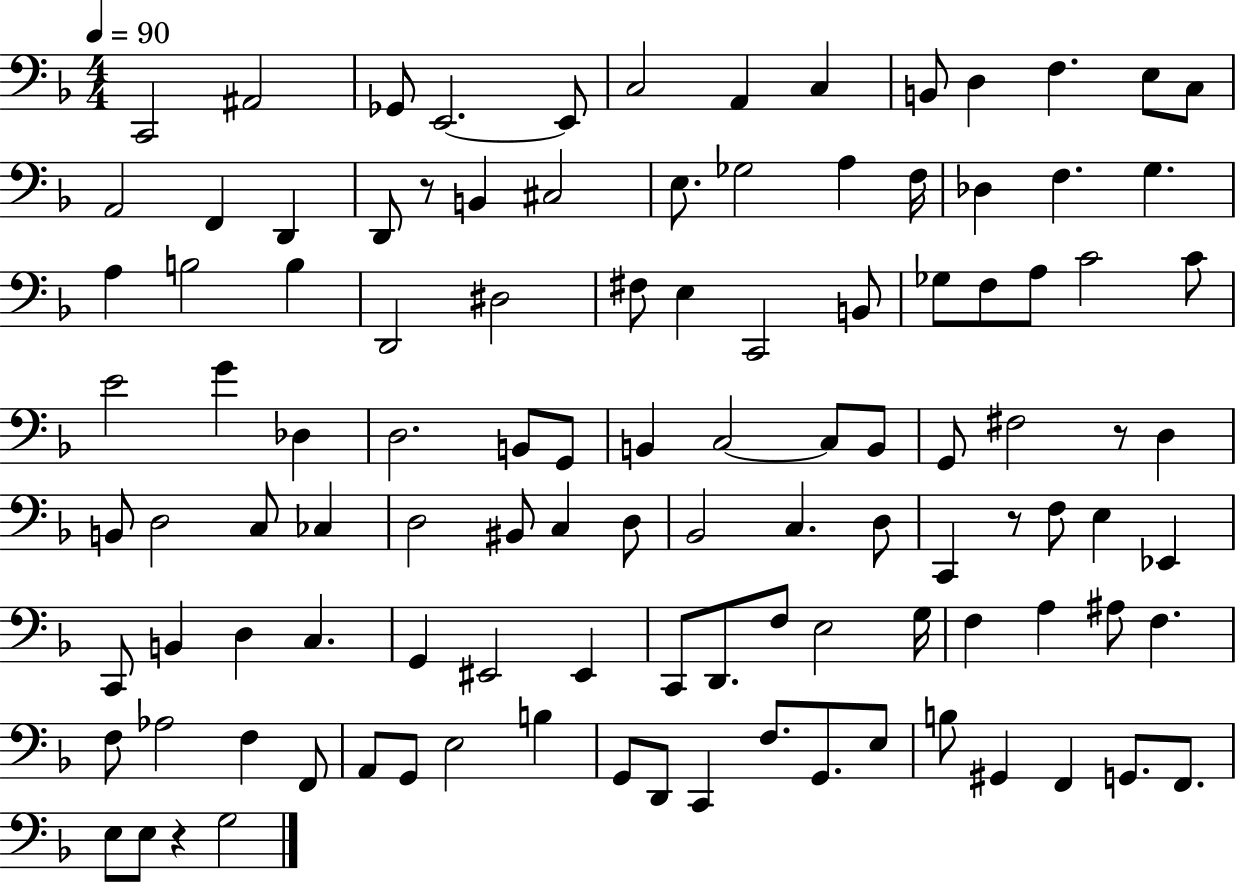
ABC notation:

X:1
T:
M:4/4
L:1/8
Q:1/4=90
K:F clef=bass
C,,4 ^A,,4 | _G,, E,,6- E,, | C,4 A,,2 C,2 | =B,, D,2 F,3 E, C, |
A,,4 F,,2 D,,2 | D,, z =B,,2 ^C,4 | E,3/2 _G,4 A,2 F,/2 | _D,2 F,3 G,3 |
A,2 =B,4 =B,2 | D,,4 ^D,4 | ^F, E,2 C,,4 =B,, | _G, F, A, C4 C |
E4 G2 _D,2 | D,6 =B,, G,, | =B,,2 C,4- C, =B,, | G,, ^F,4 z D,2 |
=B,, D,4 C, _C,2 | D,4 ^B,, C,2 D, | B,,4 C,3 D, | C,,2 z F, E,2 _E,,2 |
C,, =B,,2 D,2 C,3 | G,,2 ^E,,4 ^E,,2 | C,, D,,3/2 F, E,4 G,/2 | F,2 A,2 ^A, F,3 |
F, _A,4 F,2 F,, | A,, G,, E,4 =B,2 | G,, D,, C,,2 F,3/2 G,,3/2 E, | =B, ^G,,2 F,,2 =G,,3/2 F,,3/2 |
E, E, z2 G,4 |]